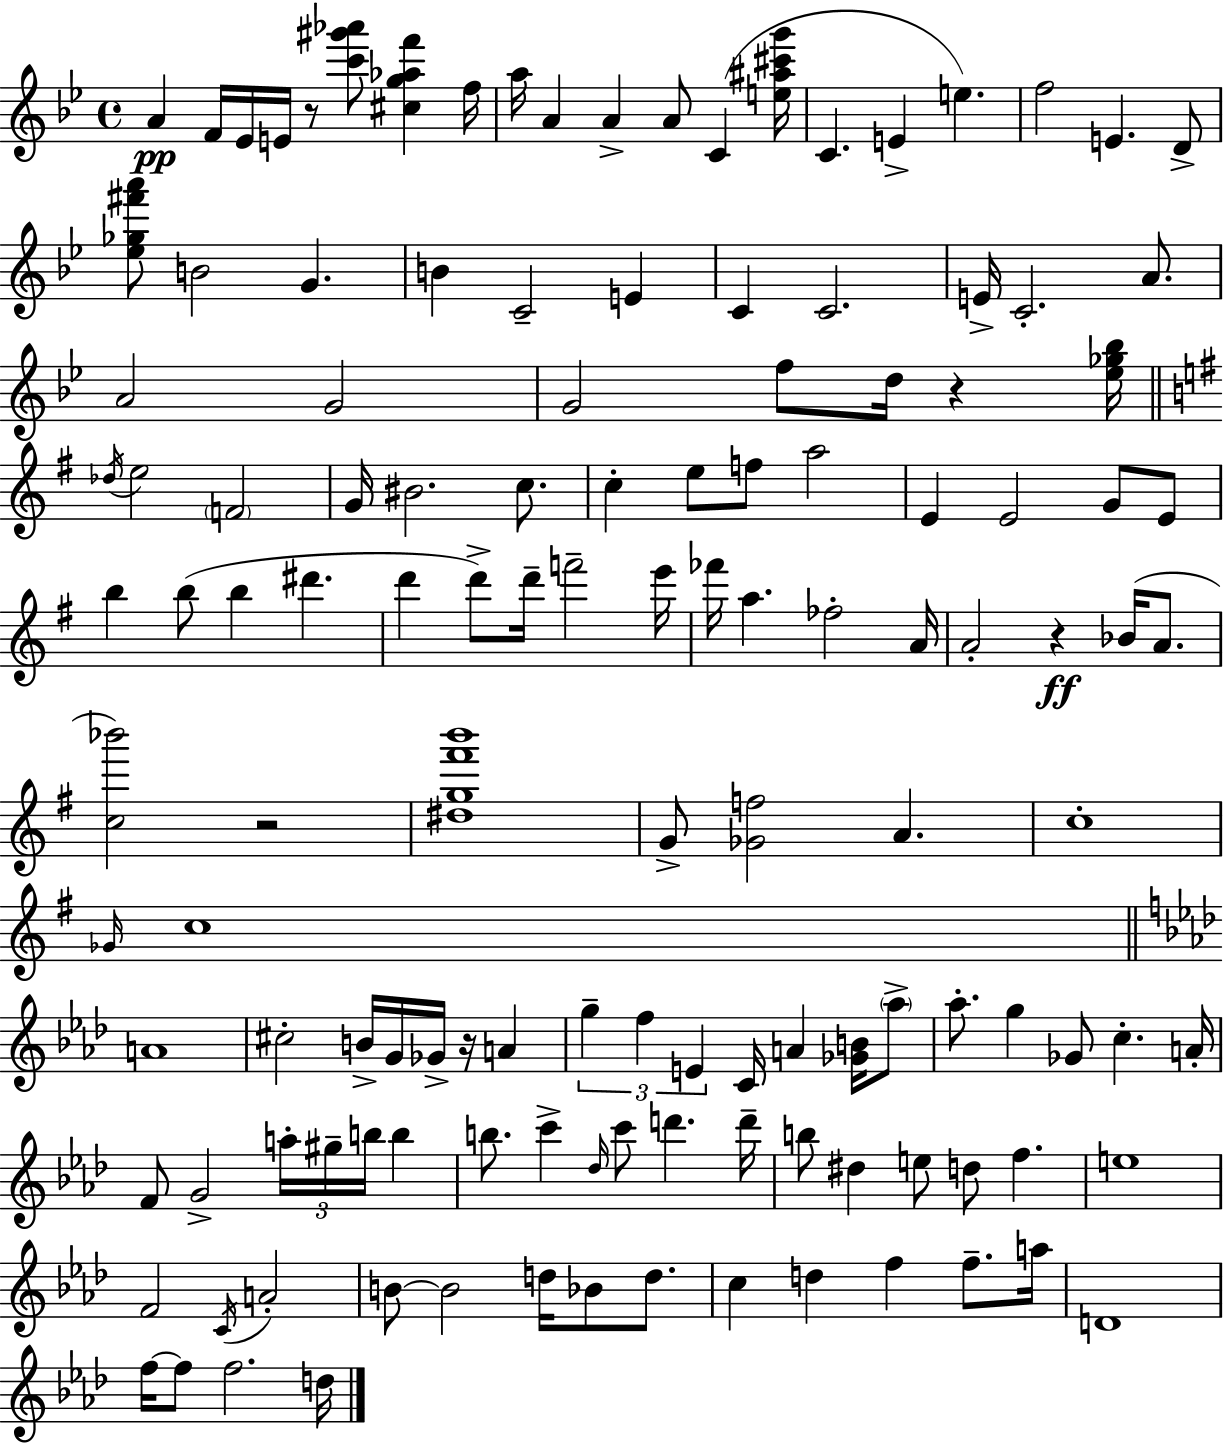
A4/q F4/s Eb4/s E4/s R/e [C6,G#6,Ab6]/e [C#5,G5,Ab5,F6]/q F5/s A5/s A4/q A4/q A4/e C4/q [E5,A#5,C#6,G6]/s C4/q. E4/q E5/q. F5/h E4/q. D4/e [Eb5,Gb5,F#6,A6]/e B4/h G4/q. B4/q C4/h E4/q C4/q C4/h. E4/s C4/h. A4/e. A4/h G4/h G4/h F5/e D5/s R/q [Eb5,Gb5,Bb5]/s {Db5/s} E5/h F4/h G4/s B#4/h. C5/e. C5/q E5/e F5/e A5/h E4/q E4/h G4/e E4/e B5/q B5/e B5/q D#6/q. D6/q D6/e D6/s F6/h E6/s Fb6/s A5/q. Fb5/h A4/s A4/h R/q Bb4/s A4/e. [C5,Bb6]/h R/h [D#5,G5,F#6,B6]/w G4/e [Gb4,F5]/h A4/q. C5/w {Gb4/s} C5/w A4/w C#5/h B4/s G4/s Gb4/s R/s A4/q 3(G5/q F5/q E4/q) C4/s A4/q [Gb4,B4]/s Ab5/e Ab5/e. G5/q Gb4/e C5/q. A4/s F4/e G4/h 3(A5/s G#5/s B5/s) B5/q B5/e. C6/q {Db5/s} C6/e D6/q. D6/s B5/e D#5/q E5/e D5/e F5/q. E5/w F4/h {C4/s} A4/h B4/e B4/h D5/s Bb4/e D5/e. C5/q D5/q F5/q F5/e. A5/s D4/w F5/s F5/e F5/h. D5/s